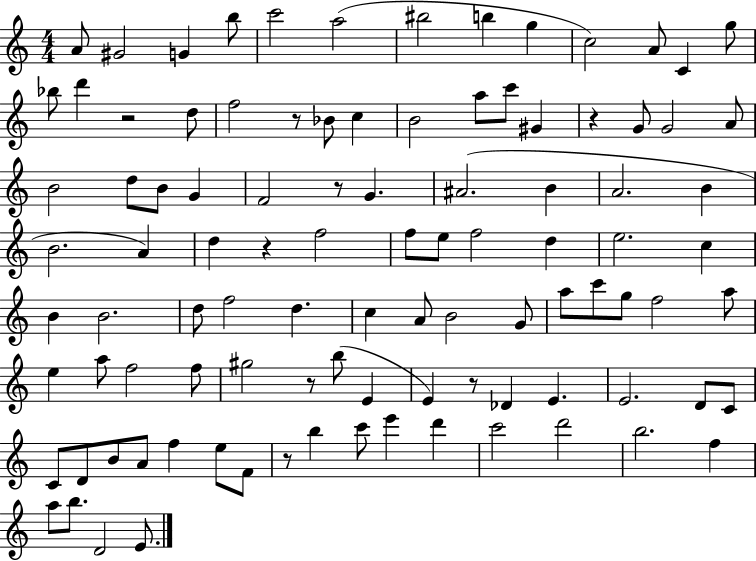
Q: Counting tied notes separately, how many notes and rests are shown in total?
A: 100